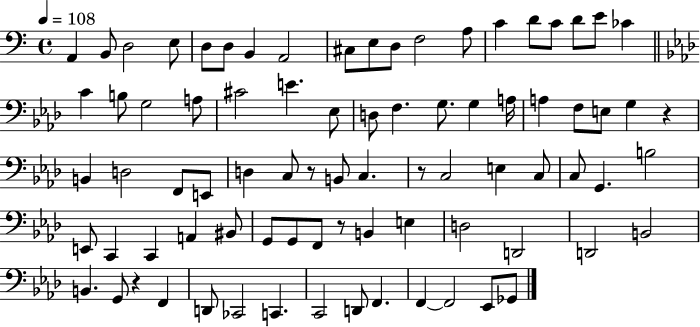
{
  \clef bass
  \time 4/4
  \defaultTimeSignature
  \key c \major
  \tempo 4 = 108
  a,4 b,8 d2 e8 | d8 d8 b,4 a,2 | cis8 e8 d8 f2 a8 | c'4 d'8 c'8 d'8 e'8 ces'4 | \break \bar "||" \break \key aes \major c'4 b8 g2 a8 | cis'2 e'4. ees8 | d8 f4. g8. g4 a16 | a4 f8 e8 g4 r4 | \break b,4 d2 f,8 e,8 | d4 c8 r8 b,8 c4. | r8 c2 e4 c8 | c8 g,4. b2 | \break e,8 c,4 c,4 a,4 bis,8 | g,8 g,8 f,8 r8 b,4 e4 | d2 d,2 | d,2 b,2 | \break b,4. g,8 r4 f,4 | d,8 ces,2 c,4. | c,2 d,8 f,4. | f,4~ f,2 ees,8 ges,8 | \break \bar "|."
}